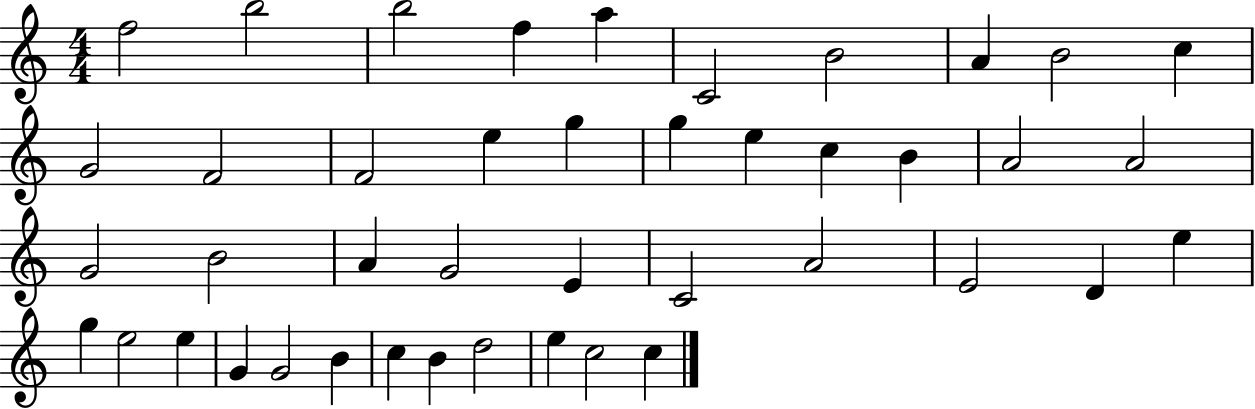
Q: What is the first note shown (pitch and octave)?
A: F5